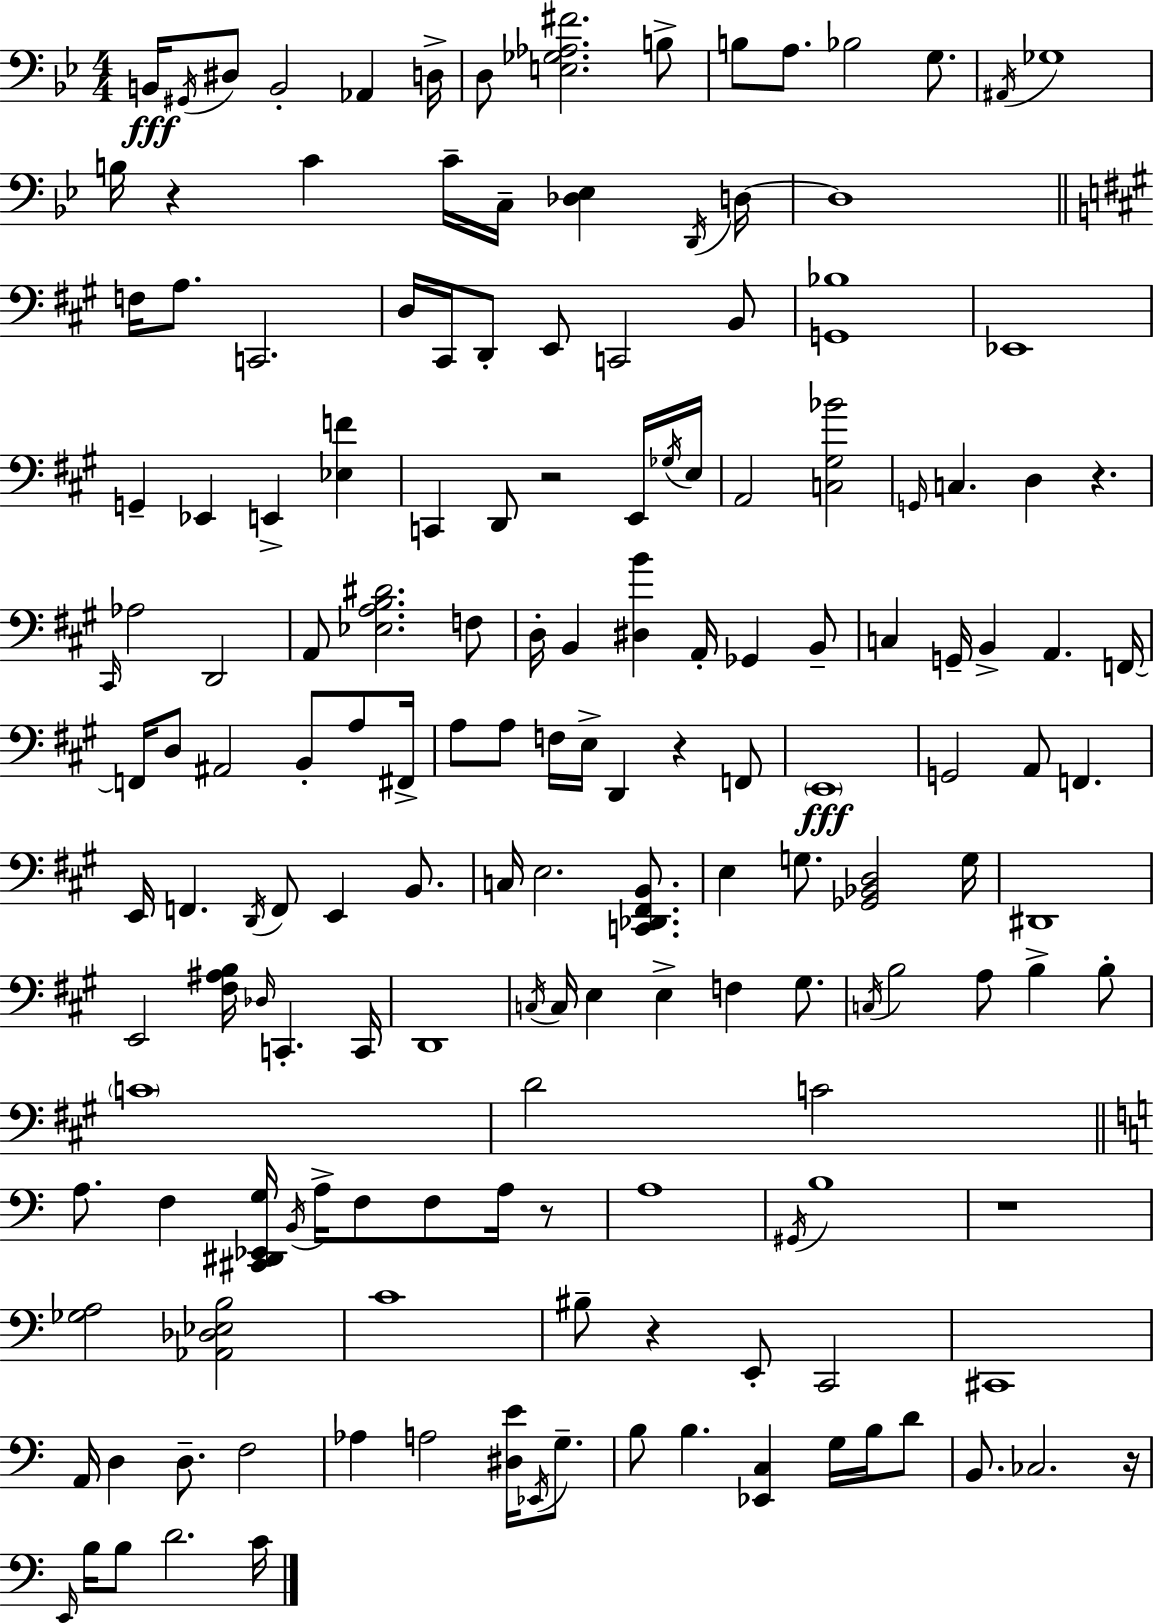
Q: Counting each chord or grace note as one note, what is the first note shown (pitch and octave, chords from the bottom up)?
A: B2